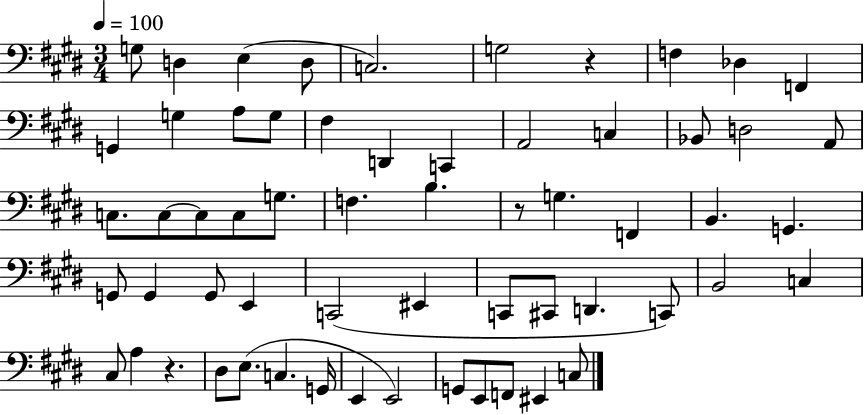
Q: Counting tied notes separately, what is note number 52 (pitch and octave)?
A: E2